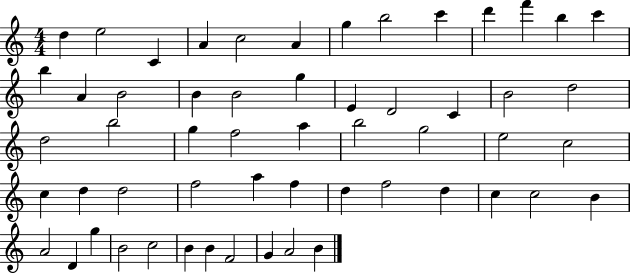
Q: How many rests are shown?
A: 0